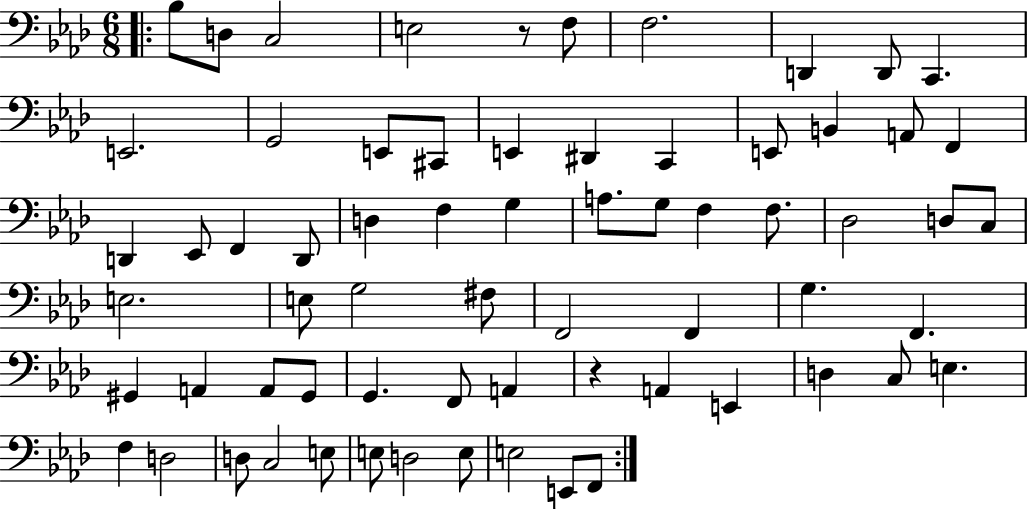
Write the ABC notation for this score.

X:1
T:
M:6/8
L:1/8
K:Ab clef=bass
|: B, =D, C,4 | =E,4 z F, | F,6 | =D,,2 =D,, C,,3 |
=E,,6 | G,,4 =E,, ^C,, | =E,,2 ^D,,2 C,,2 | =E,, =B,,2 =A,, F,,2 |
=D,,2 E,, F,,2 =D,, | =D,2 F,2 G,2 | =A,3/2 G, F,2 F,3/2 | D,4 =D, C, |
=E,6 | =E, G,4 ^F, | F,,4 F,,2 | G,3 F,,3 |
^G,,2 =A,,2 =A,, ^G,, | G,,3 F,, =A,,2 | z2 =A,,2 =E,,2 | =D,2 C, =E,3 |
F,2 =D,4 | =D, C,4 =E, | =E, =D,4 =E, | =E,4 =E,, F,, :|